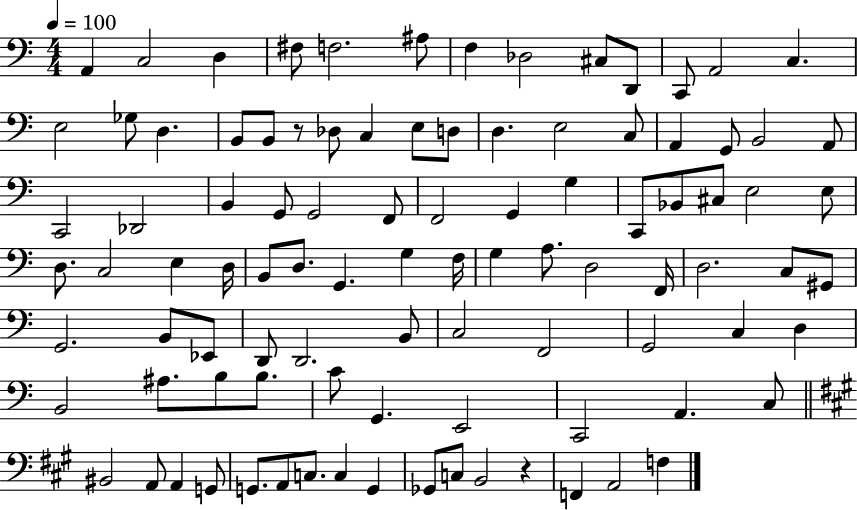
X:1
T:
M:4/4
L:1/8
Q:1/4=100
K:C clef=bass
A,,2 C,4 D,2 | ^F, =F,6 ^A, | F,2 _D,4 ^C, =D,, | C,, A,,4 C,3 |
E,4 _G, D,3 | B,, B,, z _D, C,2 E, =D, | D,3 E,4 C, | A,,2 G,, B,,4 A,, |
C,,4 _D,,4 | B,,2 G,, G,,4 F,, | F,,4 G,,2 G,2 | C,, _B,, ^C, E,4 E, |
D,3/2 C,4 E,2 D,/2 | B,, D,3/2 G,,3 G,2 F,/2 | G,2 A,3/2 D,4 F,,/2 | D,6 C, ^G,, |
G,,6 B,, _E,, | D,, D,,6 B,, | C,4 F,,4 | G,,4 C,2 D,2 |
B,,4 ^A,3/2 B, B,3/2 | C G,,3 E,,4 | C,,4 A,,3 C, ||
K:A clef=bass
^B,,4 A,, A,,2 =G,, | =G,,3/2 A,, =C,3/2 =C,2 =G,,2 | _G,, =C, B,,4 z2 | =F,,2 A,,4 =F,2 |]